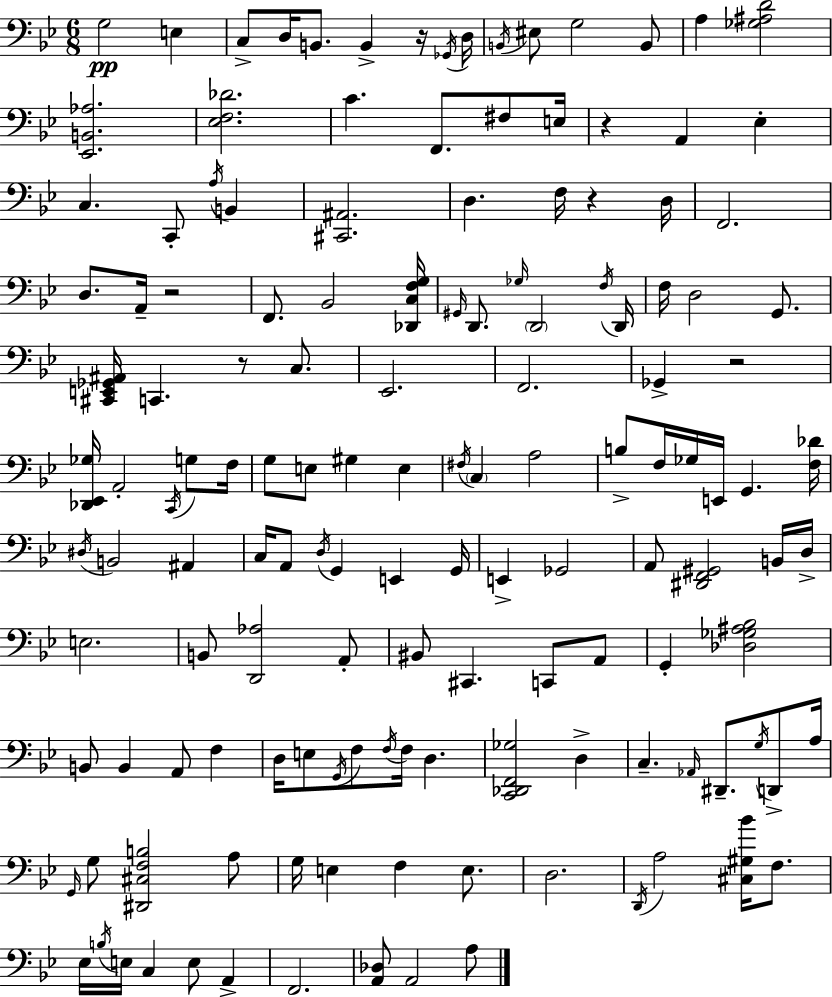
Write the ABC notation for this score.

X:1
T:
M:6/8
L:1/8
K:Gm clef=bass
!pp!G,4 =E,2 | !accent!C, D,/2 =B,,3/2 !accent!=B,,2 z/2 {/_G,,/2} D,/2 | {/=B,,/2} ^E, G,4 =B,, | A,2 [_G,^A,D]4 |
[E,,=B,,_A,]6 | [E,F,_D]6 | C3 F,,3/2 ^F, =E,/2 | z2 A,,2 .E,2 |
C,3 .C,, {/A,/2} =B,,2 | [^C,,^A,,]6 | D,3 F,/2 z2 D,/2 | F,,6 |
D,3/2 !tenuto!A,,/2 z4 | F,,3/2 B,,4 [_D,,C,F,G,]/2 | {^G,,/2} D,,3/2 {_G,/2} D,,4 {/F,/2} D,,/2 | F,/2 D,4 G,,3/2 |
[^C,,=E,,_G,,^A,,]/2 =C,,3 z =C,3/2 | E,,6 | F,,6 | !accent!_G,,2 z4 |
[_D,,E,,_G,]/2 .A,,4 {/C,,/2} =G, F,/2 | G, =E, ^G,2 =E,2 | {/^F,/2} C,2 A,4 | !accent!=B, F,/2 _G,/2 =E,,/2 =G,,3 [F,_D]/2 |
{/^D,/2} =B,,4 ^A,,2 | C,/2 A,, {/D,/2} G,,2 =E,,2 G,,/2 | !accent!=E,,2 _G,,4 | A,, [^D,,F,,^G,,]4 =B,,/2 !accent!=D,/2 |
=E,6 | =B,, [D,,_A,]4 .=A,, | ^B,, ^C,,3 =C,, A,, | .G,,2 [_D,_G,^A,B,]4 |
=B,, =B,,2 A,, F,2 | D,/2 =E, {/G,,/2} F, {/F,/2} F,/2 D,3 | [C,,_D,,F,,_G,]4 !accent!=D,2 | !tenuto!C,3 {_A,,/2} !tenuto!^D,,3/2 {/G,/2} !accent!=D,, =A,/2 |
{G,,/2} G, [^D,,^C,F,=B,]4 A, | G,/2 =E,2 F,2 =E,3/2 | D,6 | {/D,,/2} A,4 [^C,^G,B]/2 F,3/2 |
E,/2 {/=B,/2} =E,/2 C,2 =E, !accent!A,,2 | F,,6 | [A,,_D,] A,,4 A, |]